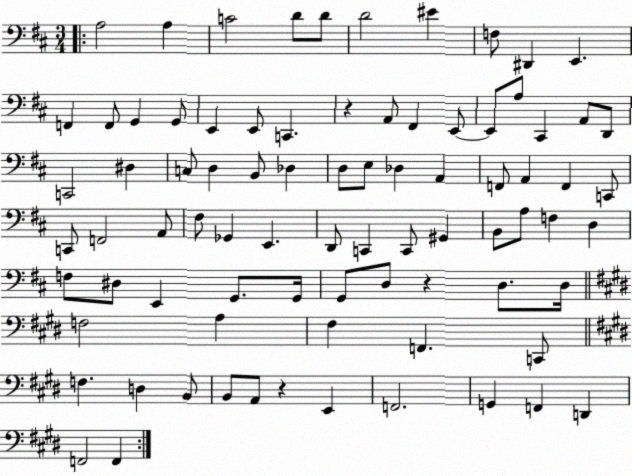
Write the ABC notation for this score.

X:1
T:
M:3/4
L:1/8
K:D clef=bass
|: A,4 A,2 | =C4 D D | D4 ^E2 | =F, ^D,,2 E,,3 |
=F,,2 =F,, G,,2 G,, | E,,2 E,, =C,,3 | z2 A,, F,,2 E,,- | E,, A, C,,2 A,, D,, |
=C,,4 ^D,2 | =C, D,2 B,, _D,2 | D, E, _D,2 A,,2 | =F,, A,,2 =F,,2 =C,, |
=C,, =F,,4 A,, | F, _G,,2 E,,3 | D,, =C,,2 =C,, ^G,,2 | B,, A, =F,2 D,2 |
=F, ^D, E,,2 G,,3/2 G,,/2 | G,, D, z2 D,3/2 D,/2 ||
K:E clef=bass
=F,4 A,2 | F,2 =F,,3 =C,, ||
K:E clef=bass
=F,3 =D,2 B,, | B,, A,, z2 E,,2 | =F,,6 | =G,,2 =F,,2 =D,,2 |
=F,,4 =F,,2 :|